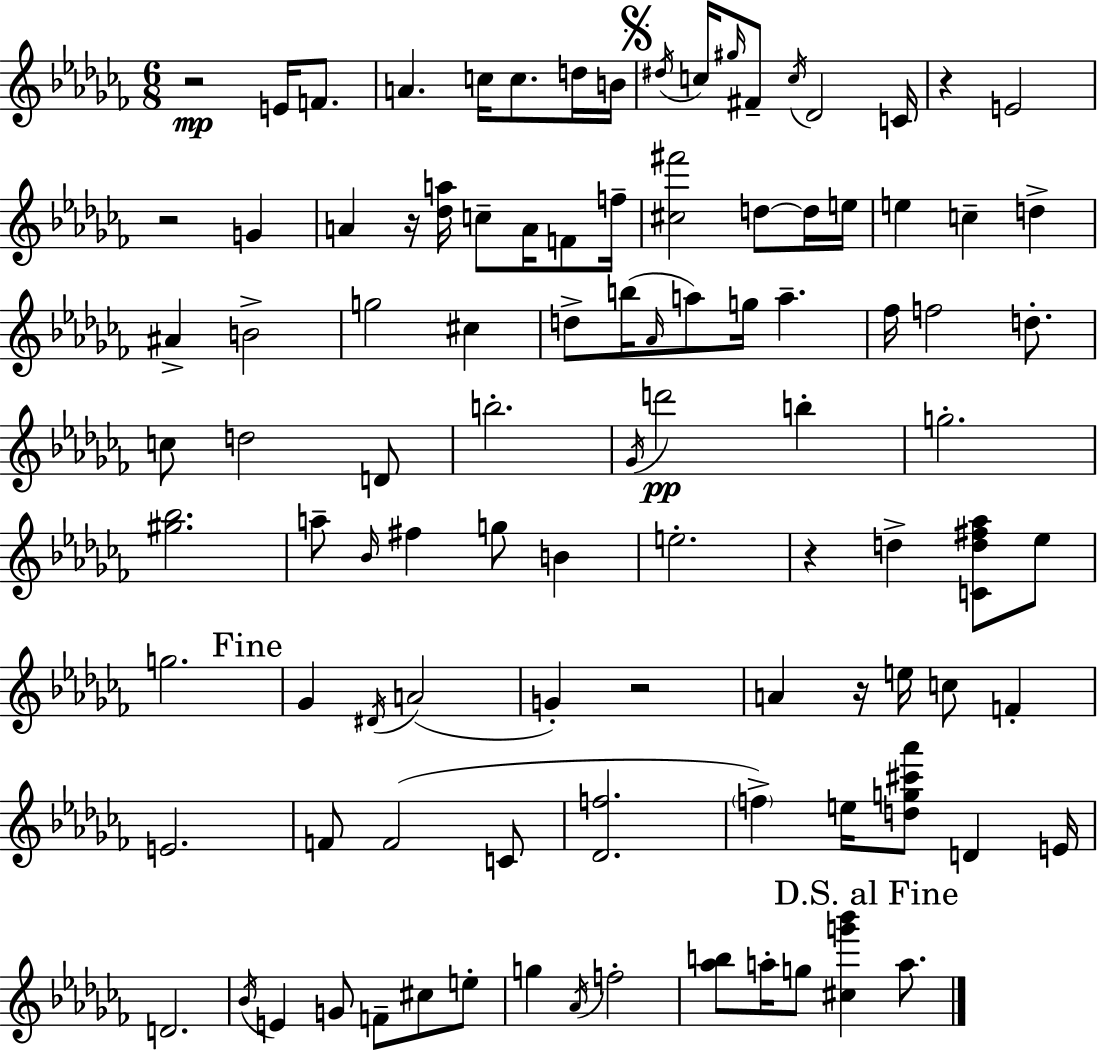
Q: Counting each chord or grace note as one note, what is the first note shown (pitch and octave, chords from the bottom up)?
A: E4